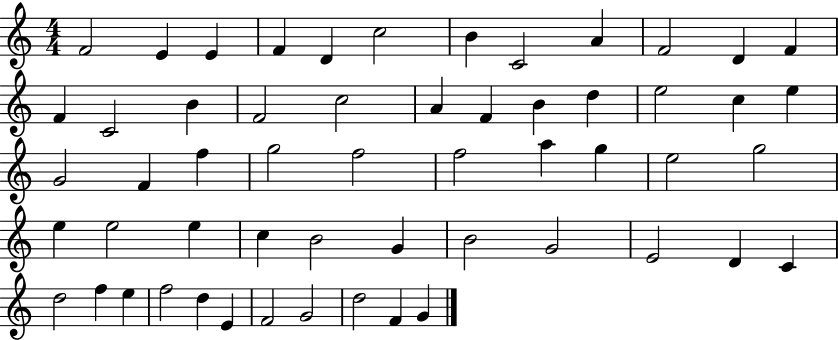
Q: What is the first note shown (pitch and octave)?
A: F4